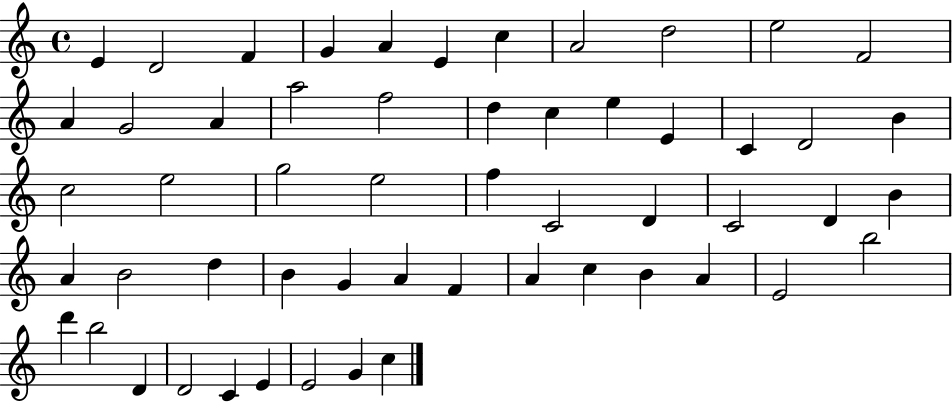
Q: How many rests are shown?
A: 0